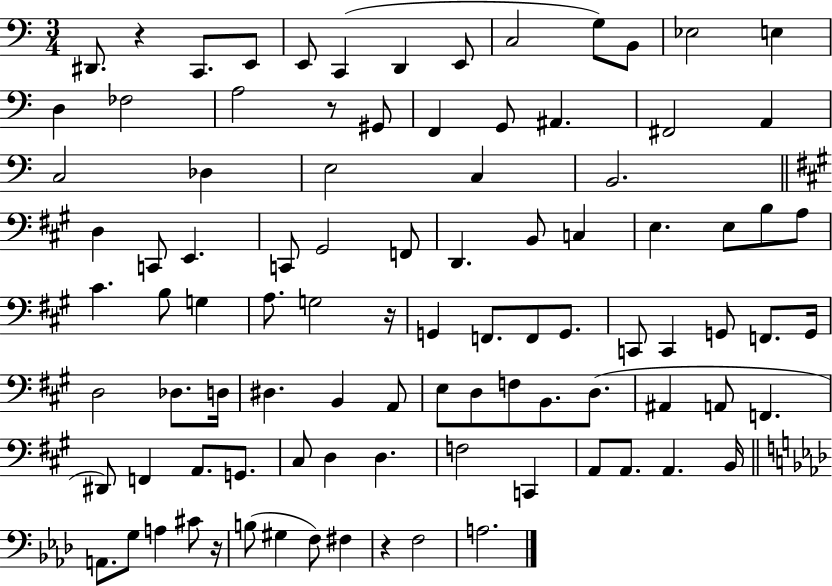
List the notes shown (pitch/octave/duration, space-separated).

D#2/e. R/q C2/e. E2/e E2/e C2/q D2/q E2/e C3/h G3/e B2/e Eb3/h E3/q D3/q Fb3/h A3/h R/e G#2/e F2/q G2/e A#2/q. F#2/h A2/q C3/h Db3/q E3/h C3/q B2/h. D3/q C2/e E2/q. C2/e G#2/h F2/e D2/q. B2/e C3/q E3/q. E3/e B3/e A3/e C#4/q. B3/e G3/q A3/e. G3/h R/s G2/q F2/e. F2/e G2/e. C2/e C2/q G2/e F2/e. G2/s D3/h Db3/e. D3/s D#3/q. B2/q A2/e E3/e D3/e F3/e B2/e. D3/e. A#2/q A2/e F2/q. D#2/e F2/q A2/e. G2/e. C#3/e D3/q D3/q. F3/h C2/q A2/e A2/e. A2/q. B2/s A2/e. G3/e A3/q C#4/e R/s B3/e G#3/q F3/e F#3/q R/q F3/h A3/h.